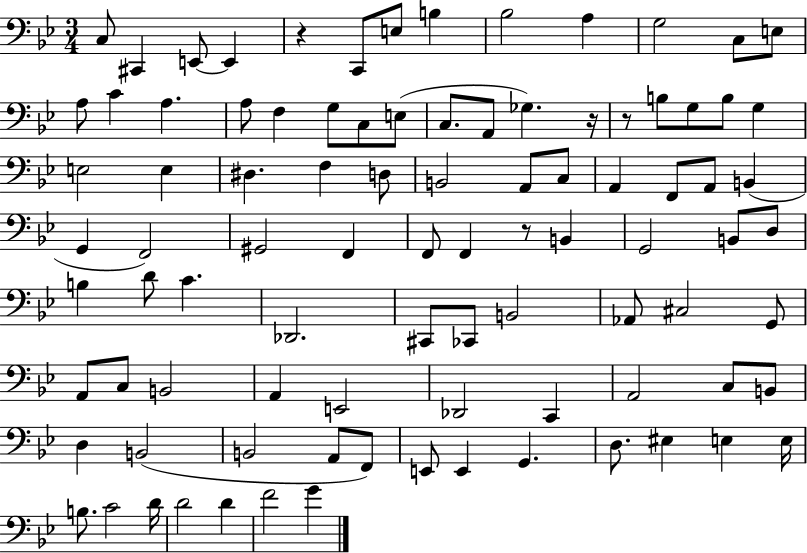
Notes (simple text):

C3/e C#2/q E2/e E2/q R/q C2/e E3/e B3/q Bb3/h A3/q G3/h C3/e E3/e A3/e C4/q A3/q. A3/e F3/q G3/e C3/e E3/e C3/e. A2/e Gb3/q. R/s R/e B3/e G3/e B3/e G3/q E3/h E3/q D#3/q. F3/q D3/e B2/h A2/e C3/e A2/q F2/e A2/e B2/q G2/q F2/h G#2/h F2/q F2/e F2/q R/e B2/q G2/h B2/e D3/e B3/q D4/e C4/q. Db2/h. C#2/e Cb2/e B2/h Ab2/e C#3/h G2/e A2/e C3/e B2/h A2/q E2/h Db2/h C2/q A2/h C3/e B2/e D3/q B2/h B2/h A2/e F2/e E2/e E2/q G2/q. D3/e. E#3/q E3/q E3/s B3/e. C4/h D4/s D4/h D4/q F4/h G4/q